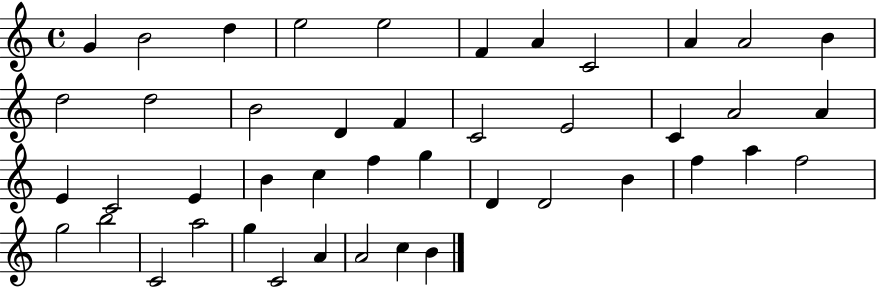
G4/q B4/h D5/q E5/h E5/h F4/q A4/q C4/h A4/q A4/h B4/q D5/h D5/h B4/h D4/q F4/q C4/h E4/h C4/q A4/h A4/q E4/q C4/h E4/q B4/q C5/q F5/q G5/q D4/q D4/h B4/q F5/q A5/q F5/h G5/h B5/h C4/h A5/h G5/q C4/h A4/q A4/h C5/q B4/q